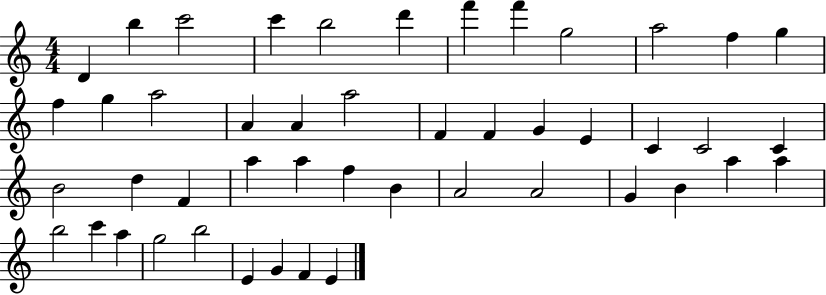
D4/q B5/q C6/h C6/q B5/h D6/q F6/q F6/q G5/h A5/h F5/q G5/q F5/q G5/q A5/h A4/q A4/q A5/h F4/q F4/q G4/q E4/q C4/q C4/h C4/q B4/h D5/q F4/q A5/q A5/q F5/q B4/q A4/h A4/h G4/q B4/q A5/q A5/q B5/h C6/q A5/q G5/h B5/h E4/q G4/q F4/q E4/q